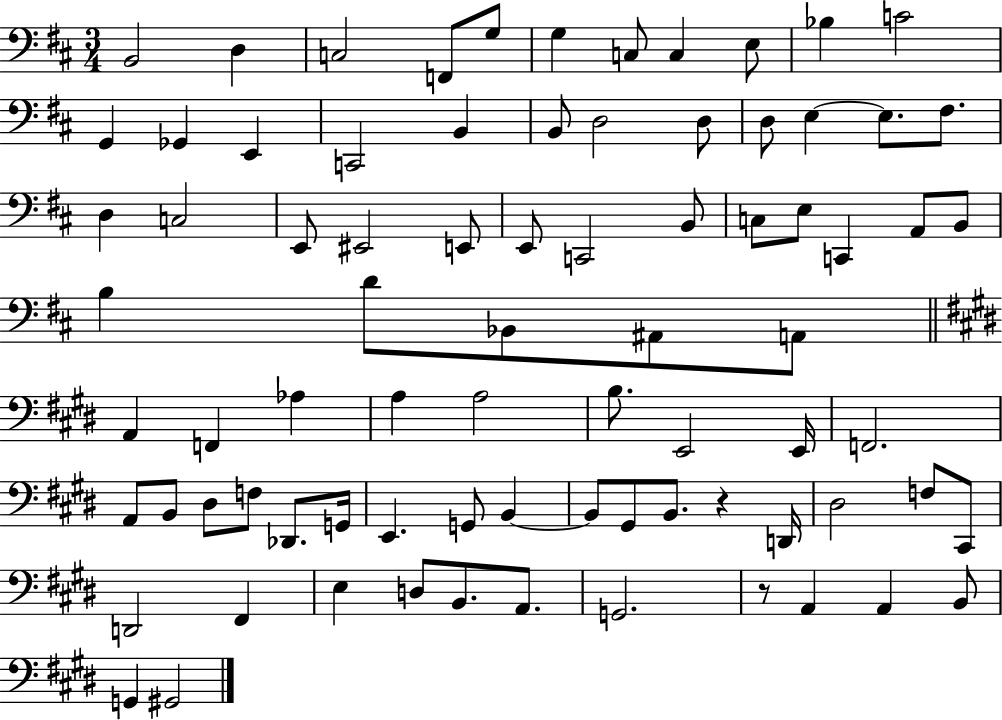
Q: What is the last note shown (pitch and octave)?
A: G#2